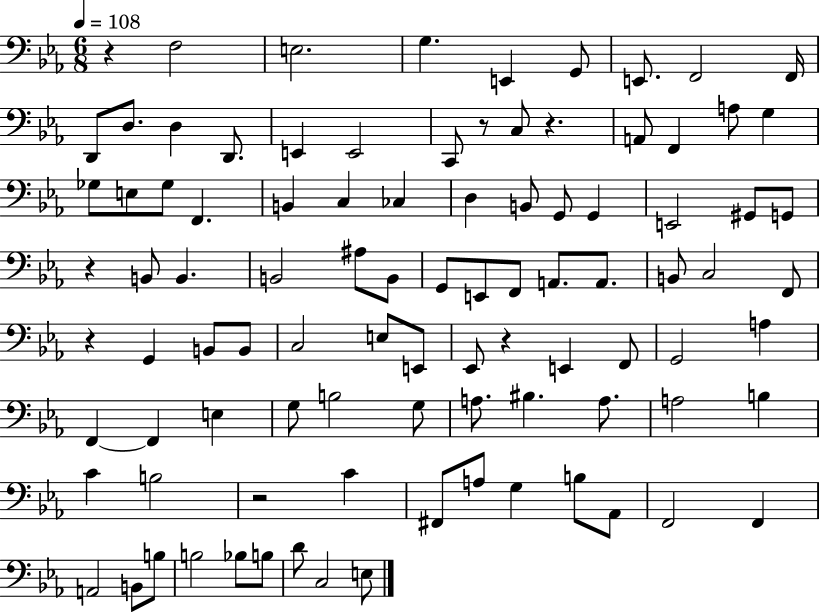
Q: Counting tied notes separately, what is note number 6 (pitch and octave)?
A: E2